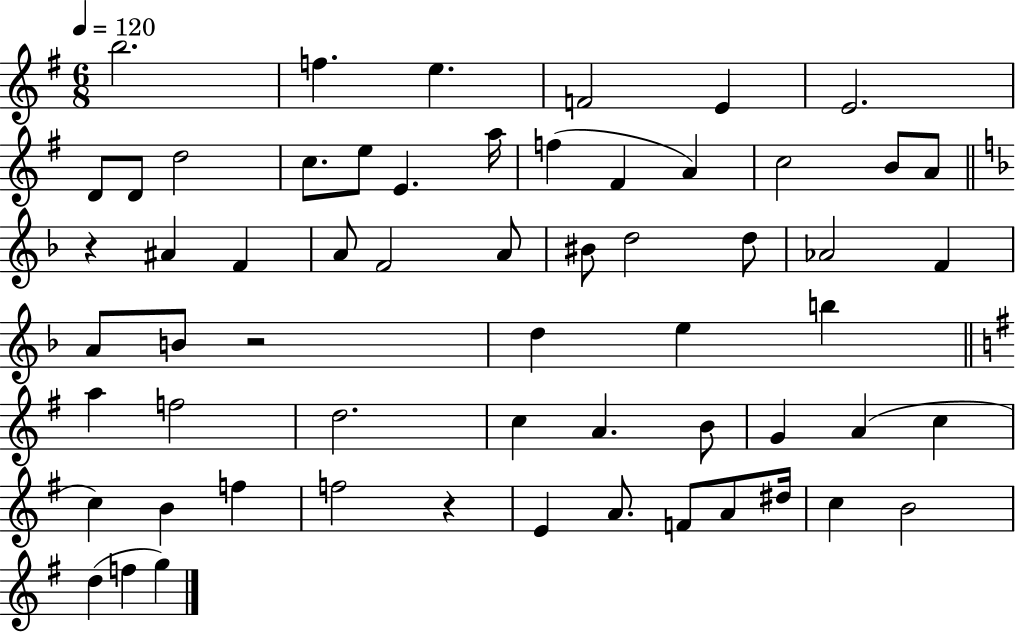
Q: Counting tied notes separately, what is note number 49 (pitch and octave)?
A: A4